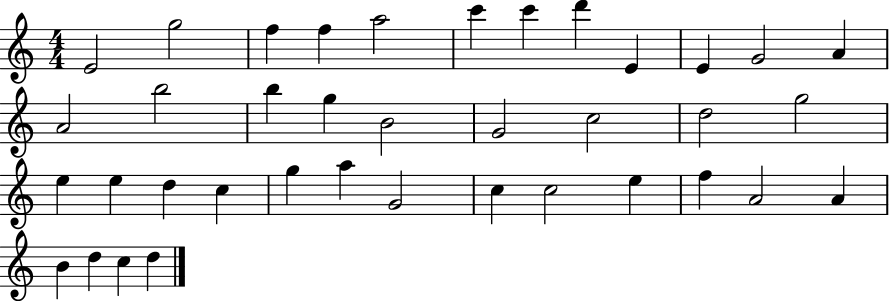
{
  \clef treble
  \numericTimeSignature
  \time 4/4
  \key c \major
  e'2 g''2 | f''4 f''4 a''2 | c'''4 c'''4 d'''4 e'4 | e'4 g'2 a'4 | \break a'2 b''2 | b''4 g''4 b'2 | g'2 c''2 | d''2 g''2 | \break e''4 e''4 d''4 c''4 | g''4 a''4 g'2 | c''4 c''2 e''4 | f''4 a'2 a'4 | \break b'4 d''4 c''4 d''4 | \bar "|."
}